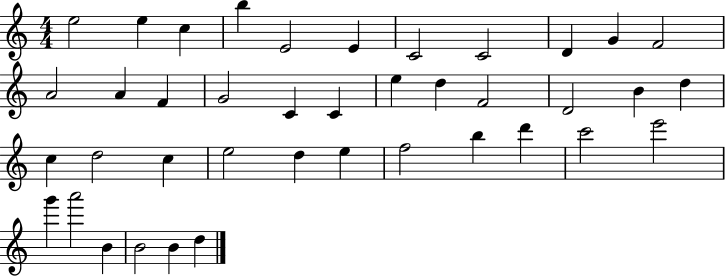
E5/h E5/q C5/q B5/q E4/h E4/q C4/h C4/h D4/q G4/q F4/h A4/h A4/q F4/q G4/h C4/q C4/q E5/q D5/q F4/h D4/h B4/q D5/q C5/q D5/h C5/q E5/h D5/q E5/q F5/h B5/q D6/q C6/h E6/h G6/q A6/h B4/q B4/h B4/q D5/q